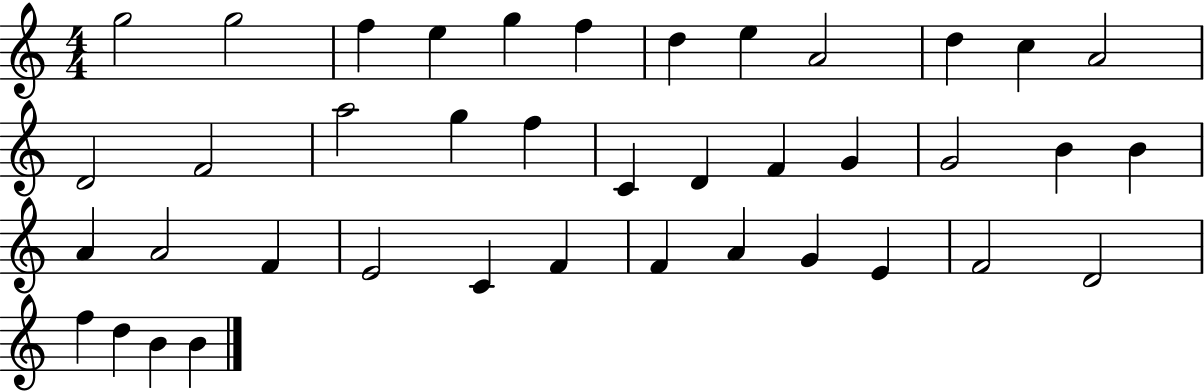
G5/h G5/h F5/q E5/q G5/q F5/q D5/q E5/q A4/h D5/q C5/q A4/h D4/h F4/h A5/h G5/q F5/q C4/q D4/q F4/q G4/q G4/h B4/q B4/q A4/q A4/h F4/q E4/h C4/q F4/q F4/q A4/q G4/q E4/q F4/h D4/h F5/q D5/q B4/q B4/q